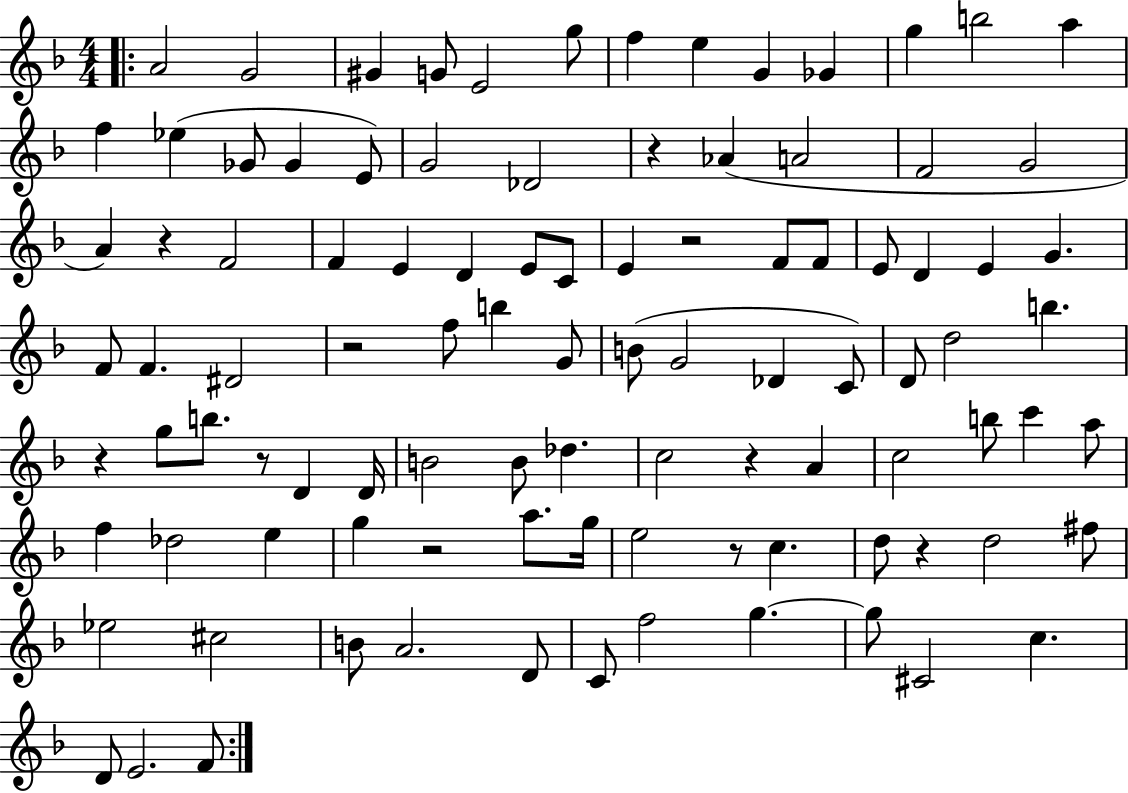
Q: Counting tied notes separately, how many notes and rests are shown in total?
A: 99